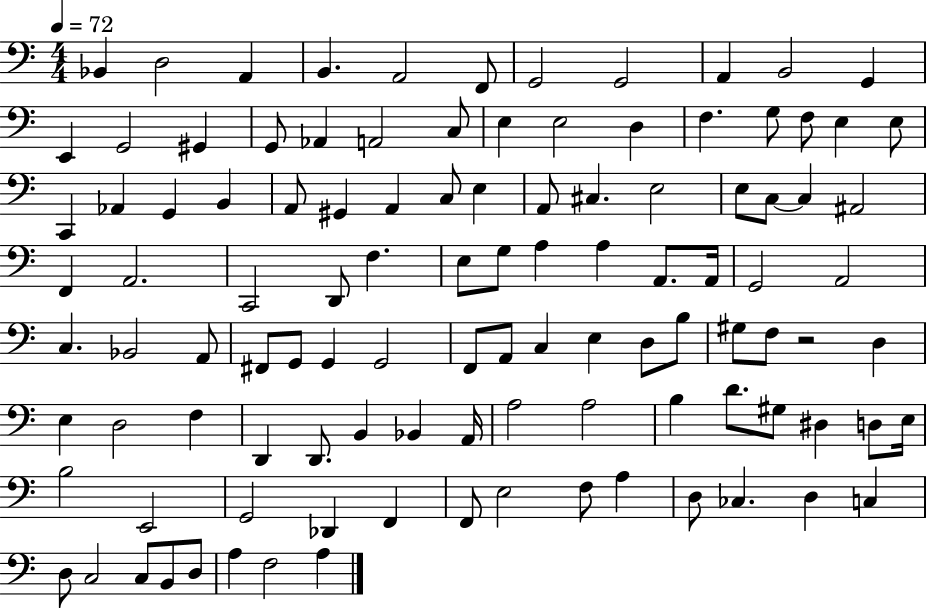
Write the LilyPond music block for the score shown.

{
  \clef bass
  \numericTimeSignature
  \time 4/4
  \key c \major
  \tempo 4 = 72
  bes,4 d2 a,4 | b,4. a,2 f,8 | g,2 g,2 | a,4 b,2 g,4 | \break e,4 g,2 gis,4 | g,8 aes,4 a,2 c8 | e4 e2 d4 | f4. g8 f8 e4 e8 | \break c,4 aes,4 g,4 b,4 | a,8 gis,4 a,4 c8 e4 | a,8 cis4. e2 | e8 c8~ c4 ais,2 | \break f,4 a,2. | c,2 d,8 f4. | e8 g8 a4 a4 a,8. a,16 | g,2 a,2 | \break c4. bes,2 a,8 | fis,8 g,8 g,4 g,2 | f,8 a,8 c4 e4 d8 b8 | gis8 f8 r2 d4 | \break e4 d2 f4 | d,4 d,8. b,4 bes,4 a,16 | a2 a2 | b4 d'8. gis8 dis4 d8 e16 | \break b2 e,2 | g,2 des,4 f,4 | f,8 e2 f8 a4 | d8 ces4. d4 c4 | \break d8 c2 c8 b,8 d8 | a4 f2 a4 | \bar "|."
}